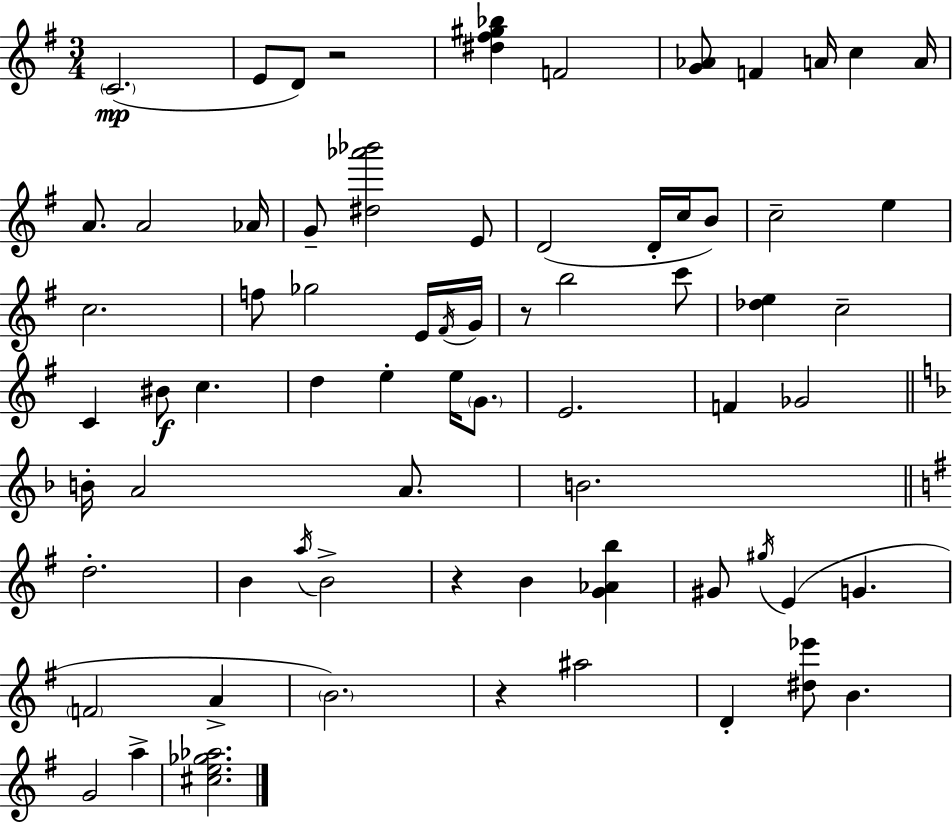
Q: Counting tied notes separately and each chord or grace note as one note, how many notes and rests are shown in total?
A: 70